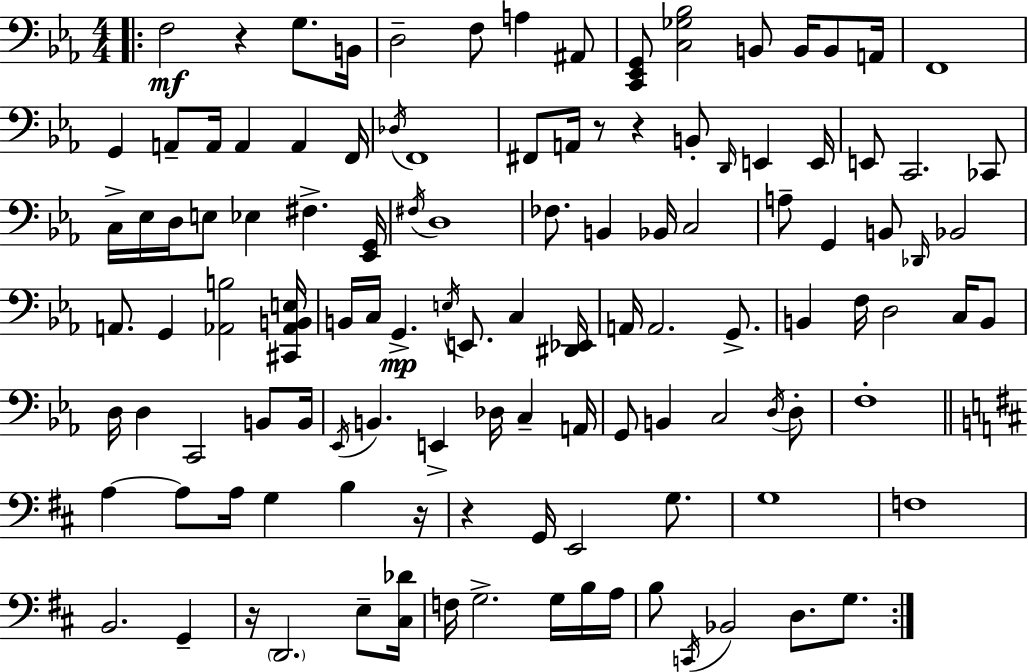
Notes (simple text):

F3/h R/q G3/e. B2/s D3/h F3/e A3/q A#2/e [C2,Eb2,G2]/e [C3,Gb3,Bb3]/h B2/e B2/s B2/e A2/s F2/w G2/q A2/e A2/s A2/q A2/q F2/s {Db3/s} F2/w F#2/e A2/s R/e R/q B2/e {D2/s} E2/q E2/s E2/e C2/h. Cb2/e C3/s Eb3/s D3/s E3/e Eb3/q F#3/q. [Eb2,G2]/s {F#3/s} D3/w Fb3/e. B2/q Bb2/s C3/h A3/e G2/q B2/e {Db2/s} Bb2/h A2/e. G2/q [Ab2,B3]/h [C#2,Ab2,B2,E3]/s B2/s C3/s G2/q. {E3/s} E2/e. C3/q [D#2,Eb2]/s A2/s A2/h. G2/e. B2/q F3/s D3/h C3/s B2/e D3/s D3/q C2/h B2/e B2/s {Eb2/s} B2/q. E2/q Db3/s C3/q A2/s G2/e B2/q C3/h {D3/s} D3/e F3/w A3/q A3/e A3/s G3/q B3/q R/s R/q G2/s E2/h G3/e. G3/w F3/w B2/h. G2/q R/s D2/h. E3/e [C#3,Db4]/s F3/s G3/h. G3/s B3/s A3/s B3/e {C2/s} Bb2/h D3/e. G3/e.